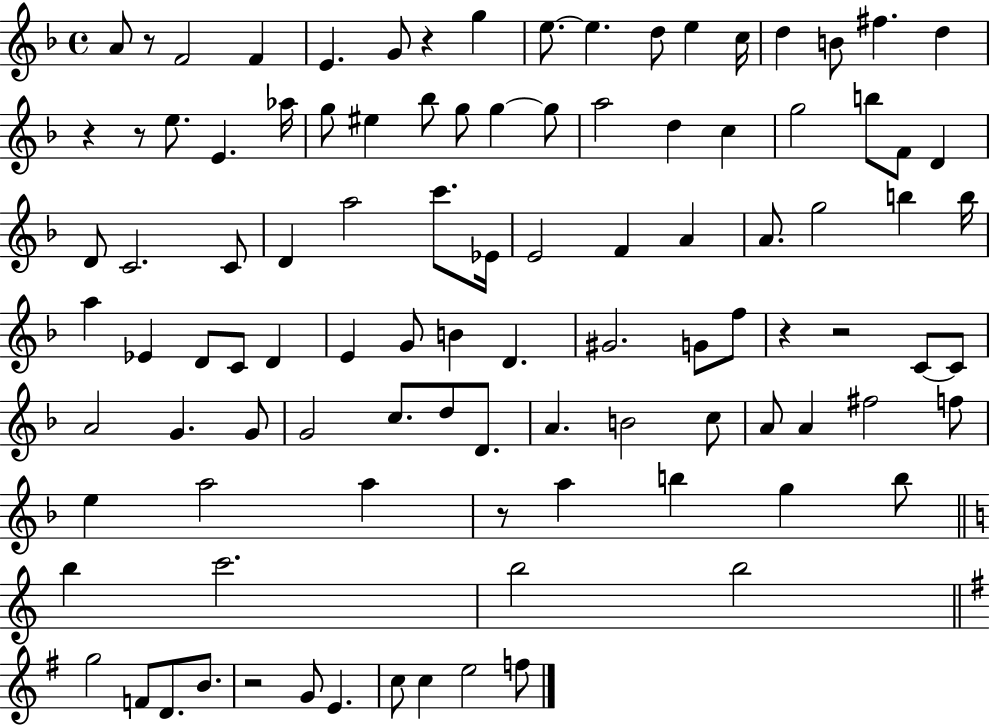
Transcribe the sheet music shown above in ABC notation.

X:1
T:
M:C
L:1/8
K:F
A z F4 F2 | E3 G z2 g2 | e3/2- e3 d e2 c/2 | d2 =B ^f3 d2 |
z2 z e3/2 E3 _a/2 | g ^e2 b g g2- g | a4 d2 c2 | g4 =b F D2 |
D C6 C | D2 a4 c'3/2 _E/2 | E4 F2 A2 | A3/2 g4 =b2 =b/2 |
a2 _E2 D C D2 | E2 G =B2 D3 | ^G6 =G f | z2 z4 C- C |
A4 G3 G | G4 c3/2 d D3/2 | A3 =B4 c | A A2 ^f4 =f |
e2 a4 a2 | z a2 =b2 g2 =b ||
K:C
b2 c'6 | b4 b4 ||
K:G
g4 =F D3/2 B3/2 | z4 G E3 | c c2 e4 =f |]